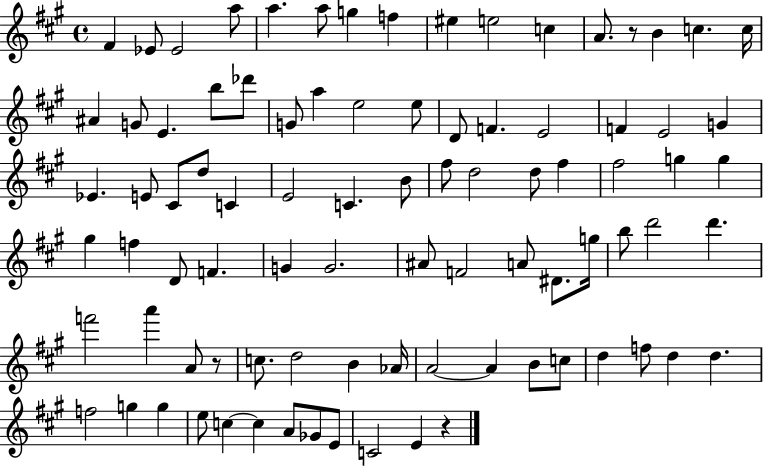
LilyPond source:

{
  \clef treble
  \time 4/4
  \defaultTimeSignature
  \key a \major
  fis'4 ees'8 ees'2 a''8 | a''4. a''8 g''4 f''4 | eis''4 e''2 c''4 | a'8. r8 b'4 c''4. c''16 | \break ais'4 g'8 e'4. b''8 des'''8 | g'8 a''4 e''2 e''8 | d'8 f'4. e'2 | f'4 e'2 g'4 | \break ees'4. e'8 cis'8 d''8 c'4 | e'2 c'4. b'8 | fis''8 d''2 d''8 fis''4 | fis''2 g''4 g''4 | \break gis''4 f''4 d'8 f'4. | g'4 g'2. | ais'8 f'2 a'8 dis'8. g''16 | b''8 d'''2 d'''4. | \break f'''2 a'''4 a'8 r8 | c''8. d''2 b'4 aes'16 | a'2~ a'4 b'8 c''8 | d''4 f''8 d''4 d''4. | \break f''2 g''4 g''4 | e''8 c''4~ c''4 a'8 ges'8 e'8 | c'2 e'4 r4 | \bar "|."
}